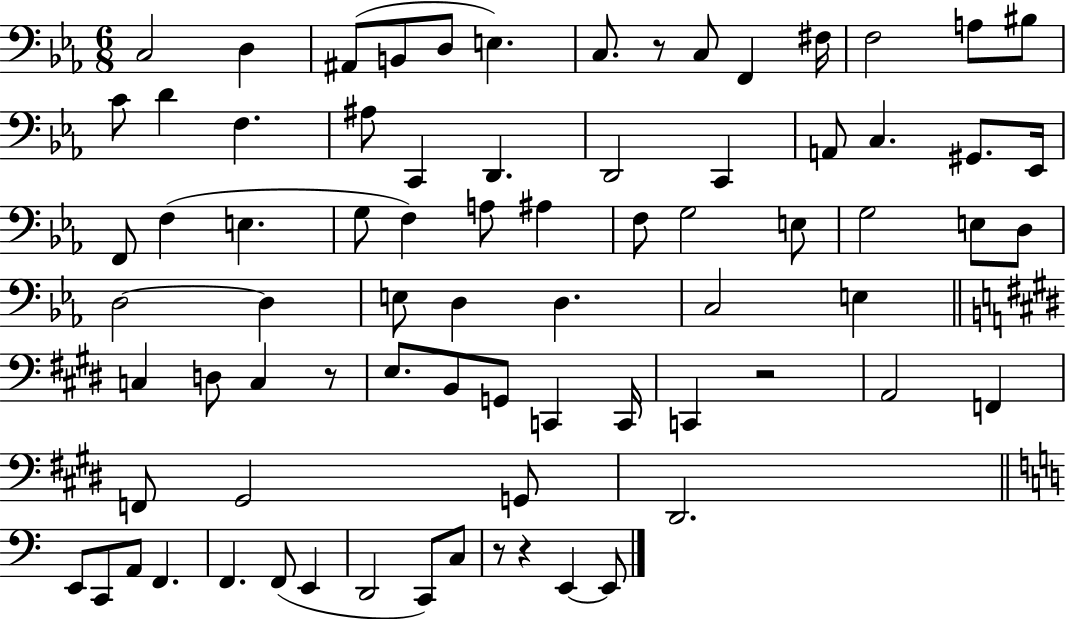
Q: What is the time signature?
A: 6/8